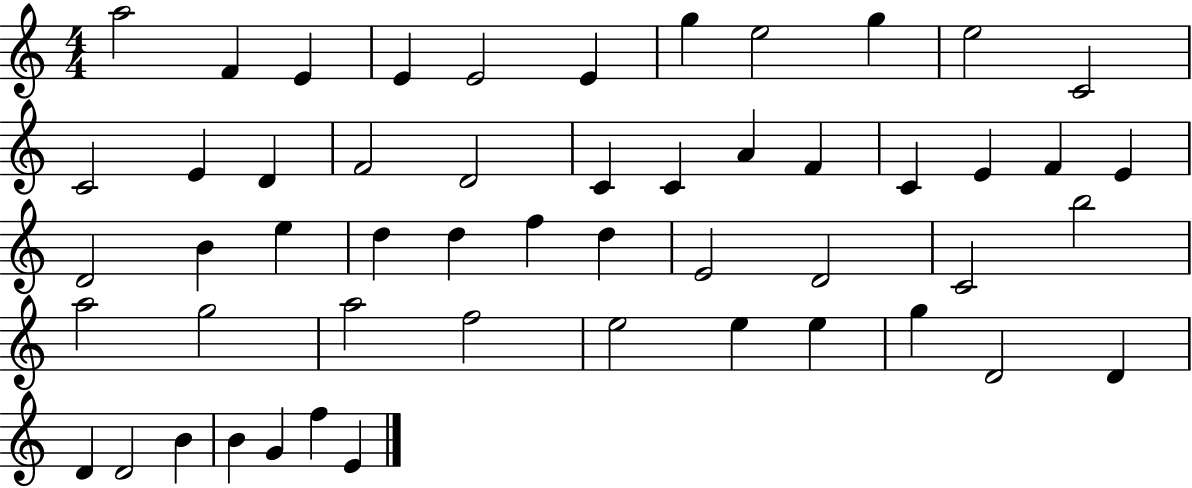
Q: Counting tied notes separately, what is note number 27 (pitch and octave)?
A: E5